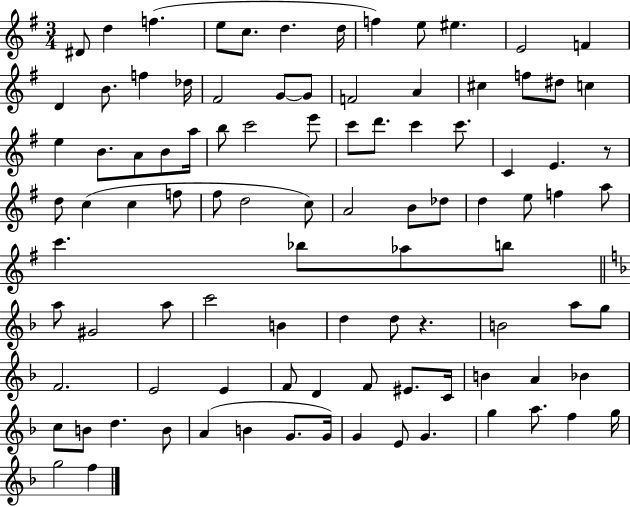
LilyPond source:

{
  \clef treble
  \numericTimeSignature
  \time 3/4
  \key g \major
  dis'8 d''4 f''4.( | e''8 c''8. d''4. d''16 | f''4) e''8 eis''4. | e'2 f'4 | \break d'4 b'8. f''4 des''16 | fis'2 g'8~ g'8 | f'2 a'4 | cis''4 f''8 dis''8 c''4 | \break e''4 b'8. a'8 b'8 a''16 | b''8 c'''2 e'''8 | c'''8 d'''8. c'''4 c'''8. | c'4 e'4. r8 | \break d''8 c''4( c''4 f''8 | fis''8 d''2 c''8) | a'2 b'8 des''8 | d''4 e''8 f''4 a''8 | \break c'''4. bes''8 aes''8 b''8 | \bar "||" \break \key f \major a''8 gis'2 a''8 | c'''2 b'4 | d''4 d''8 r4. | b'2 a''8 g''8 | \break f'2. | e'2 e'4 | f'8 d'4 f'8 eis'8. c'16 | b'4 a'4 bes'4 | \break c''8 b'8 d''4. b'8 | a'4( b'4 g'8. g'16) | g'4 e'8 g'4. | g''4 a''8. f''4 g''16 | \break g''2 f''4 | \bar "|."
}